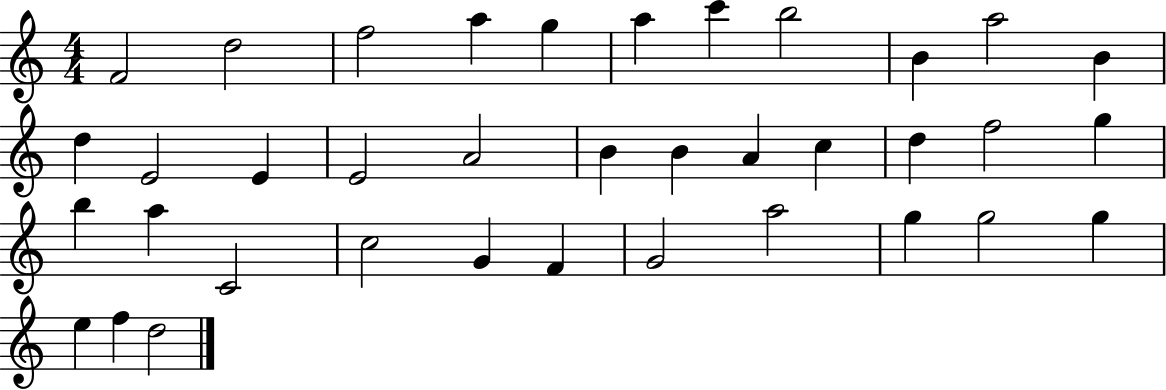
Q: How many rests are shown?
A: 0